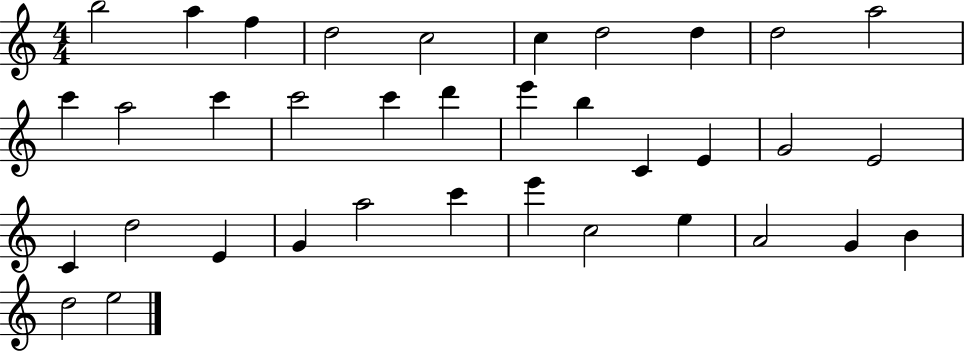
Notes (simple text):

B5/h A5/q F5/q D5/h C5/h C5/q D5/h D5/q D5/h A5/h C6/q A5/h C6/q C6/h C6/q D6/q E6/q B5/q C4/q E4/q G4/h E4/h C4/q D5/h E4/q G4/q A5/h C6/q E6/q C5/h E5/q A4/h G4/q B4/q D5/h E5/h